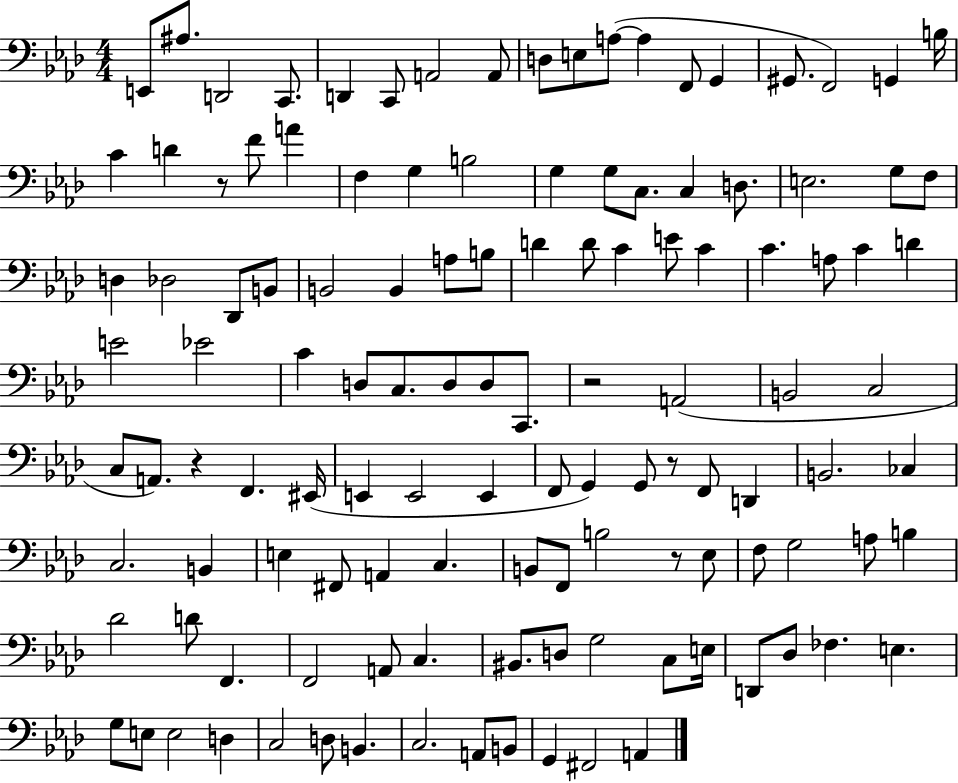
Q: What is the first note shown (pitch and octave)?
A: E2